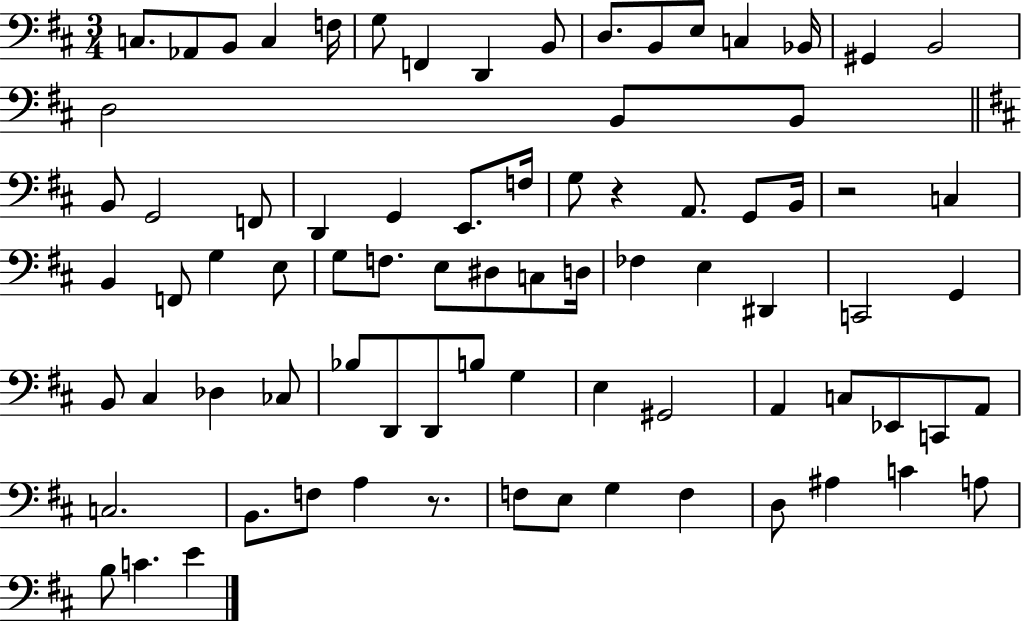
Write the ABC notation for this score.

X:1
T:
M:3/4
L:1/8
K:D clef=bass
=C,3/2 _A,, B,, =C,2 =F,/2 | G, =F,,2 D,,2 B,, | D,3/2 B,, E, =C,2 _B,,/2 | ^G,,2 B,,4 |
D,4 B,, B,, ||
K:D clef=bass
B,, G,,4 =F,, | D,,2 G,,2 E,,3/2 =F,/2 | G, z2 A,,3/2 G,, B,,/2 | z4 =C,2 |
B,,2 =F,, G,2 E, | G, =F,3/2 E, ^D, =C, =D,/2 | _F,2 E,2 ^D,,2 | =C,,4 G,,2 |
B,, C,2 _D,2 _C, | _B, D,, D,, =B, G,2 | E,2 ^G,,4 | A,,2 =C, _E,, =C,, A,, |
=C,6 | B,,3/2 =F, A,2 z3/2 | =F, E, G,2 =F,2 | D, ^A,2 =C2 =A, |
B, =C3 E2 |]